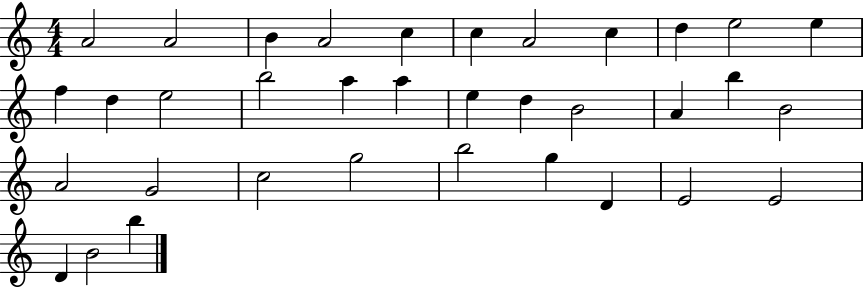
A4/h A4/h B4/q A4/h C5/q C5/q A4/h C5/q D5/q E5/h E5/q F5/q D5/q E5/h B5/h A5/q A5/q E5/q D5/q B4/h A4/q B5/q B4/h A4/h G4/h C5/h G5/h B5/h G5/q D4/q E4/h E4/h D4/q B4/h B5/q